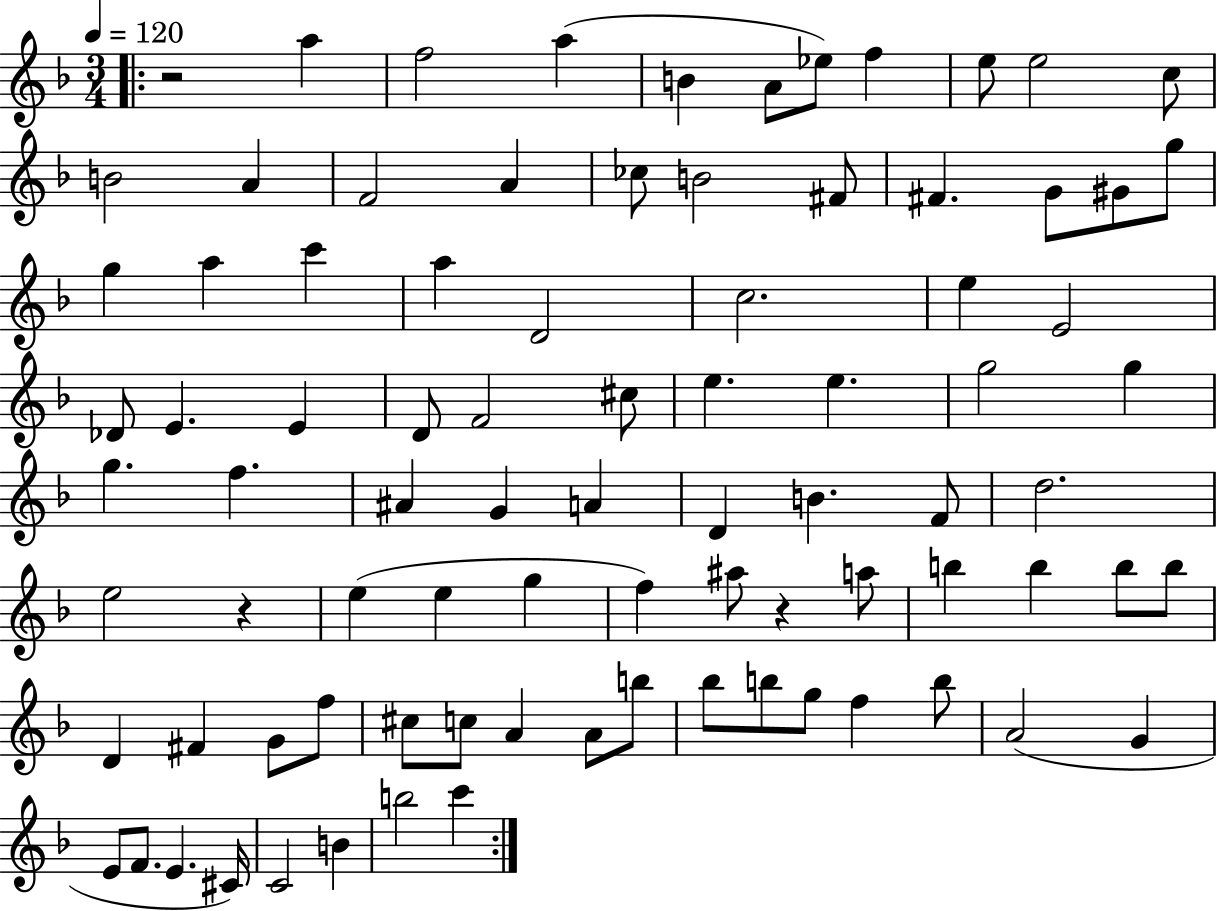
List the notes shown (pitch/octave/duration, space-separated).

R/h A5/q F5/h A5/q B4/q A4/e Eb5/e F5/q E5/e E5/h C5/e B4/h A4/q F4/h A4/q Cb5/e B4/h F#4/e F#4/q. G4/e G#4/e G5/e G5/q A5/q C6/q A5/q D4/h C5/h. E5/q E4/h Db4/e E4/q. E4/q D4/e F4/h C#5/e E5/q. E5/q. G5/h G5/q G5/q. F5/q. A#4/q G4/q A4/q D4/q B4/q. F4/e D5/h. E5/h R/q E5/q E5/q G5/q F5/q A#5/e R/q A5/e B5/q B5/q B5/e B5/e D4/q F#4/q G4/e F5/e C#5/e C5/e A4/q A4/e B5/e Bb5/e B5/e G5/e F5/q B5/e A4/h G4/q E4/e F4/e. E4/q. C#4/s C4/h B4/q B5/h C6/q